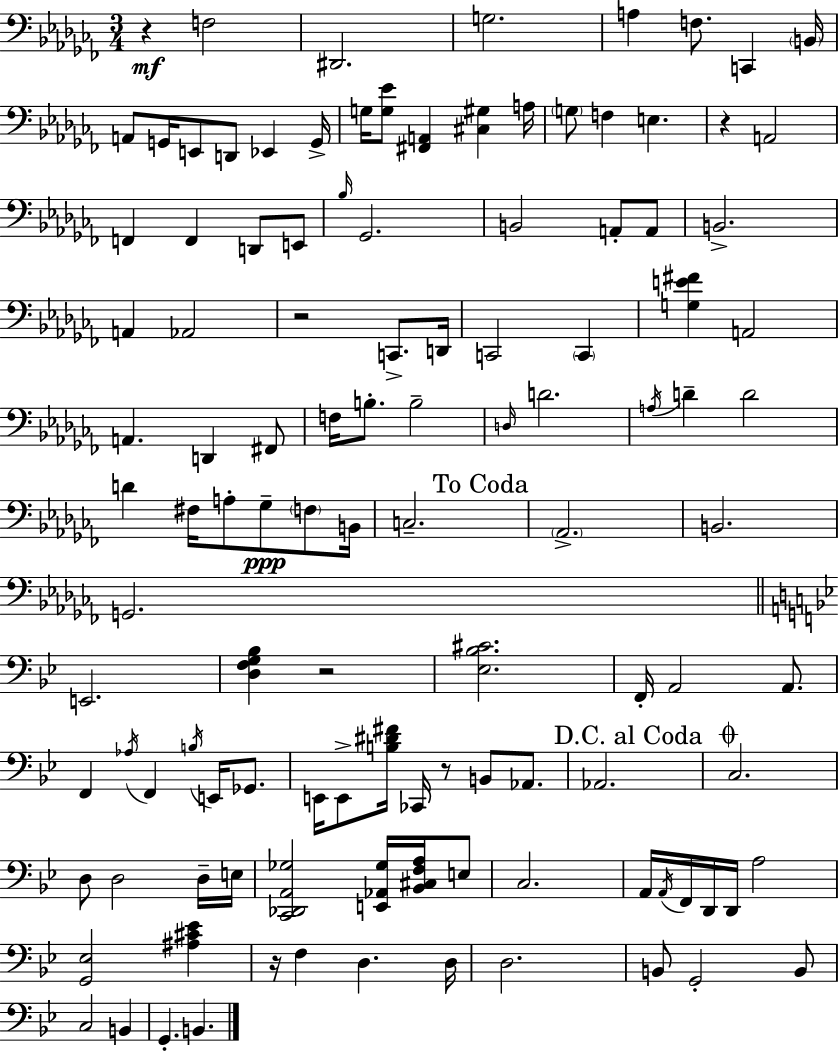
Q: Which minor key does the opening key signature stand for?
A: Ab minor